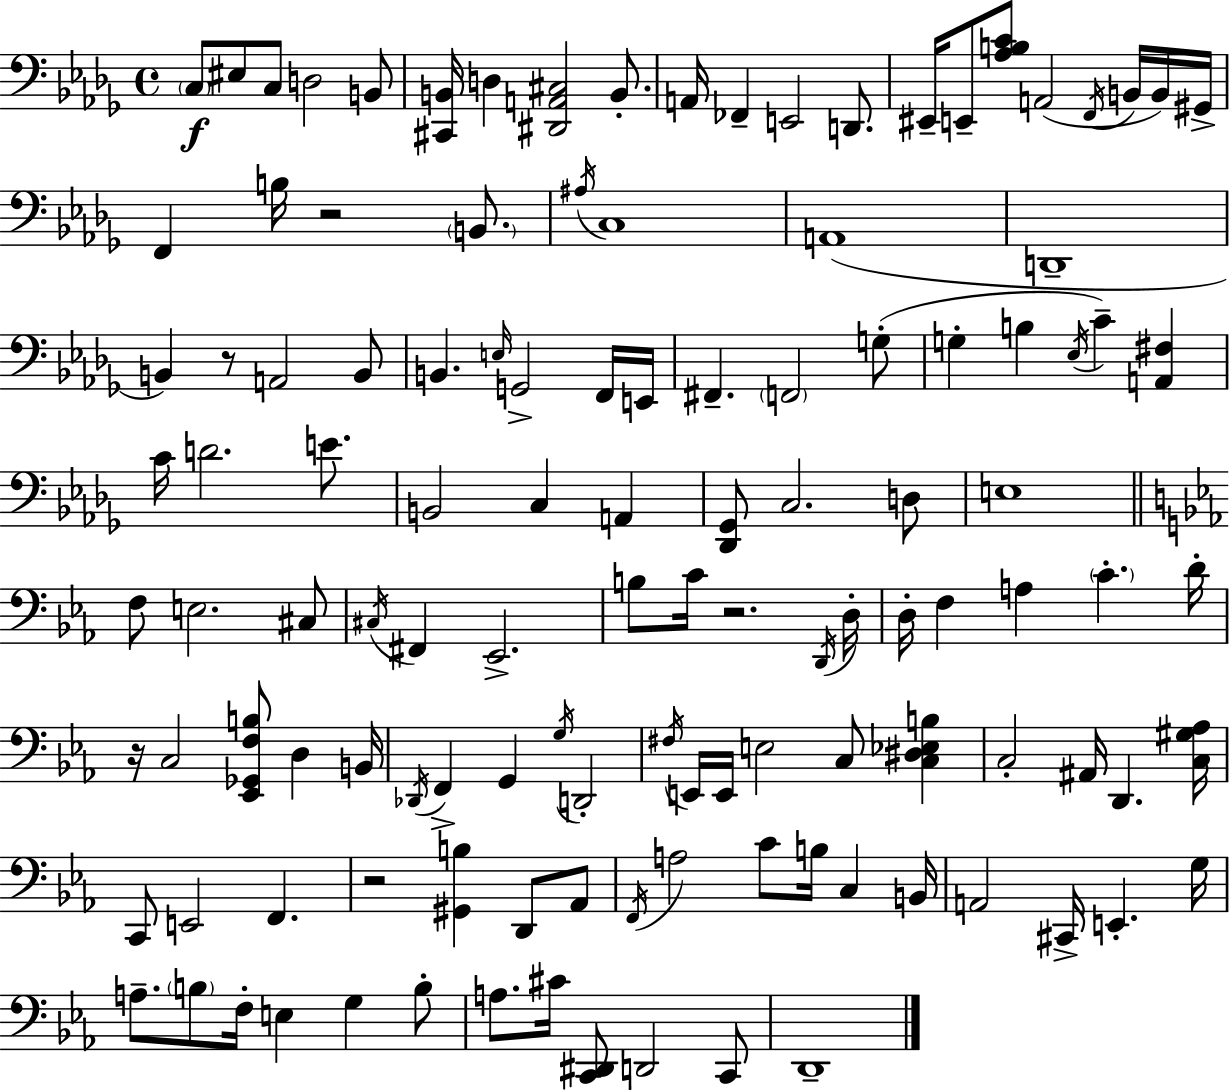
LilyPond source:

{
  \clef bass
  \time 4/4
  \defaultTimeSignature
  \key bes \minor
  \parenthesize c8\f eis8 c8 d2 b,8 | <cis, b,>16 d4 <dis, a, cis>2 b,8.-. | a,16 fes,4-- e,2 d,8. | eis,16-- e,8-- <aes b c'>8 a,2( \acciaccatura { f,16 } b,16 b,16) gis,16-> | \break f,4 b16 r2 \parenthesize b,8. | \acciaccatura { ais16 } c1 | a,1( | d,1-- | \break b,4) r8 a,2 b,8 | b,4. \grace { e16 } g,2-> f,16 e,16 | fis,4.-- \parenthesize f,2 g8-.( | g4-. b4 \acciaccatura { ees16 } c'4--) <a, fis>4 | \break c'16 d'2. e'8. | b,2 c4 a,4 | <des, ges,>8 c2. d8 | e1 | \break \bar "||" \break \key c \minor f8 e2. cis8 | \acciaccatura { cis16 } fis,4 ees,2.-> | b8 c'16 r2. \acciaccatura { d,16 } d16-. | d16-. f4 a4 \parenthesize c'4.-. d'16-. | \break r16 c2 <ees, ges, f b>8 d4 b,16 | \acciaccatura { des,16 } f,4-> g,4 \acciaccatura { g16 } d,2-. | \acciaccatura { fis16 } e,16 e,16 e2 c8 <c dis ees b>4 | c2-. ais,16 d,4. <c gis aes>16 | \break c,8 e,2 f,4. | r2 <gis, b>4 d,8 aes,8 | \acciaccatura { f,16 } a2 c'8 b16 c4 b,16 | a,2 cis,16-> e,4.-. g16 | \break a8.-- \parenthesize b8 f16-. e4 g4 b8-. | a8. cis'16 <c, dis,>8 d,2 c,8 | d,1-- | \bar "|."
}